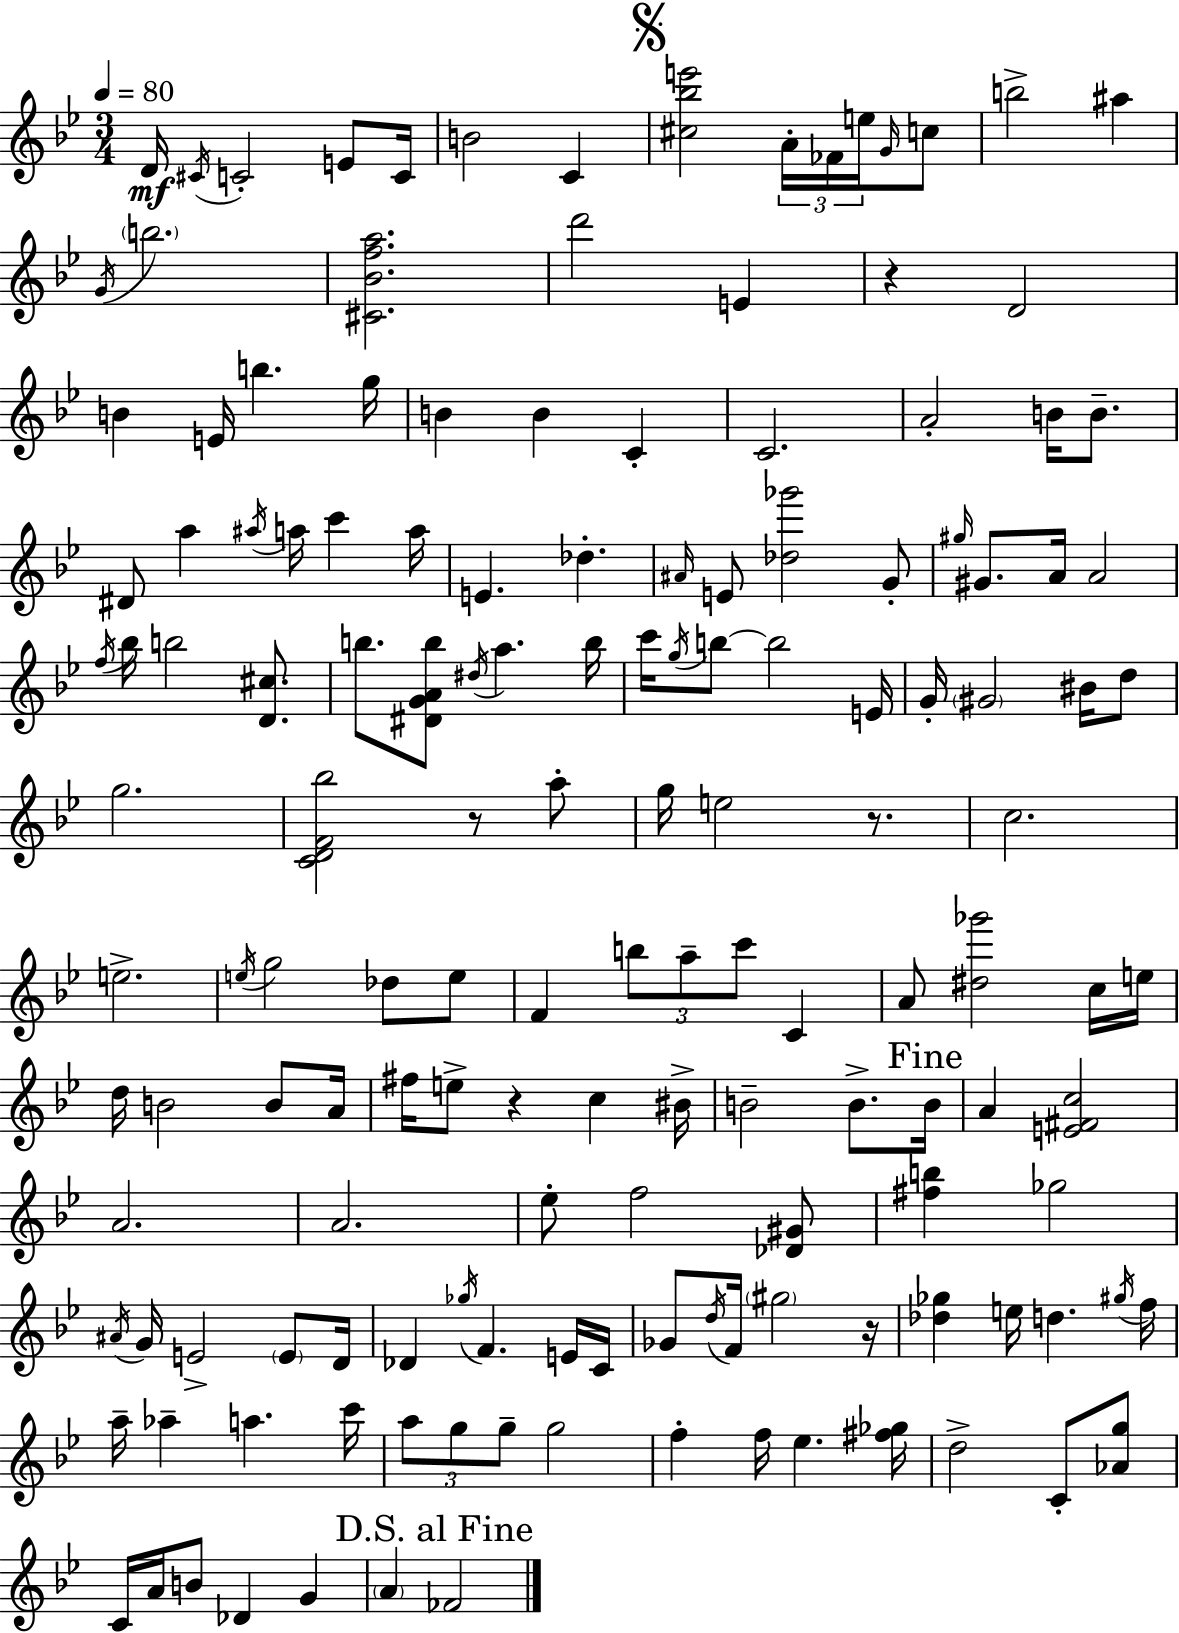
D4/s {C#4/s} C4/h E4/e C4/s B4/h C4/q [C#5,Bb5,E6]/h 3(A4/s Fb4/s E5/s) {G4/s} C5/e B5/h A#5/q {G4/s} B5/h. [C#4,Bb4,F5,A5]/h. D6/h E4/q R/q D4/h B4/q E4/s B5/q. G5/s B4/q B4/q C4/q C4/h. A4/h B4/s B4/e. D#4/e A5/q {A#5/s} A5/s C6/q A5/s E4/q. Db5/q. {A#4/s} E4/e [Db5,Gb6]/h G4/e {G#5/s} G#4/e. A4/s A4/h {F5/s} Bb5/s B5/h [D4,C#5]/e. B5/e. [D#4,G4,A4,B5]/e {D#5/s} A5/q. B5/s C6/s {G5/s} B5/e B5/h E4/s G4/s G#4/h B#4/s D5/e G5/h. [C4,D4,F4,Bb5]/h R/e A5/e G5/s E5/h R/e. C5/h. E5/h. {E5/s} G5/h Db5/e E5/e F4/q 3(B5/e A5/e C6/e) C4/q A4/e [D#5,Gb6]/h C5/s E5/s D5/s B4/h B4/e A4/s F#5/s E5/e R/q C5/q B#4/s B4/h B4/e. B4/s A4/q [E4,F#4,C5]/h A4/h. A4/h. Eb5/e F5/h [Db4,G#4]/e [F#5,B5]/q Gb5/h {A#4/s} G4/s E4/h E4/e D4/s Db4/q {Gb5/s} F4/q. E4/s C4/s Gb4/e {D5/s} F4/s G#5/h R/s [Db5,Gb5]/q E5/s D5/q. {G#5/s} F5/s A5/s Ab5/q A5/q. C6/s 3(A5/e G5/e G5/e) G5/h F5/q F5/s Eb5/q. [F#5,Gb5]/s D5/h C4/e [Ab4,G5]/e C4/s A4/s B4/e Db4/q G4/q A4/q Fb4/h